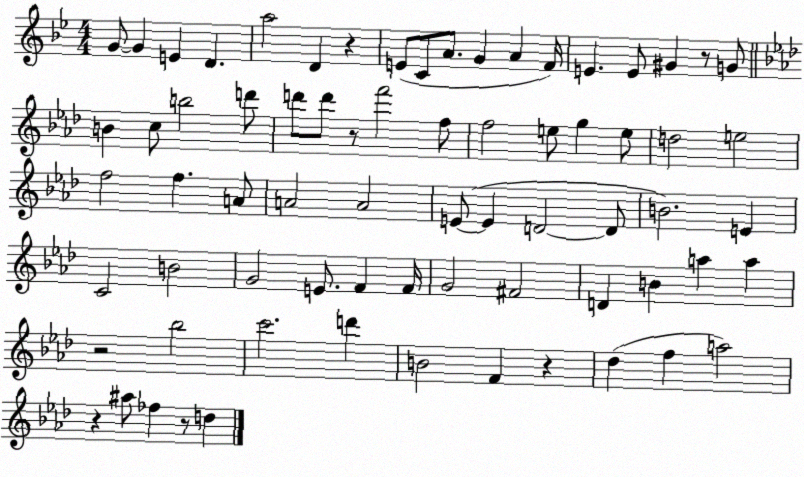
X:1
T:
M:4/4
L:1/8
K:Bb
G- G2 =E2 D3 | a4 D2 z2 | (=E C A3/2 G2 A2 F/2) | =E3 =E ^G2 z =G ||
K:Ab
=B2 c =b4 =d' | =d' =d' z f'4 f | f4 =e g2 =e | =d4 =e4 |
f4 f3 =A | =A4 =A4 | (=E- =E2 =D4- =D | =B6) =E2 |
C4 =B4 | G4 =E3/2 F2 F/2 | G4 ^F4 | =D2 =B2 =a2 =a2 |
z4 b4 | c'6 =d'2 | =B4 F2 z2 | (d2 f2 =a4) |
z2 ^a _f2 z =d2 |]